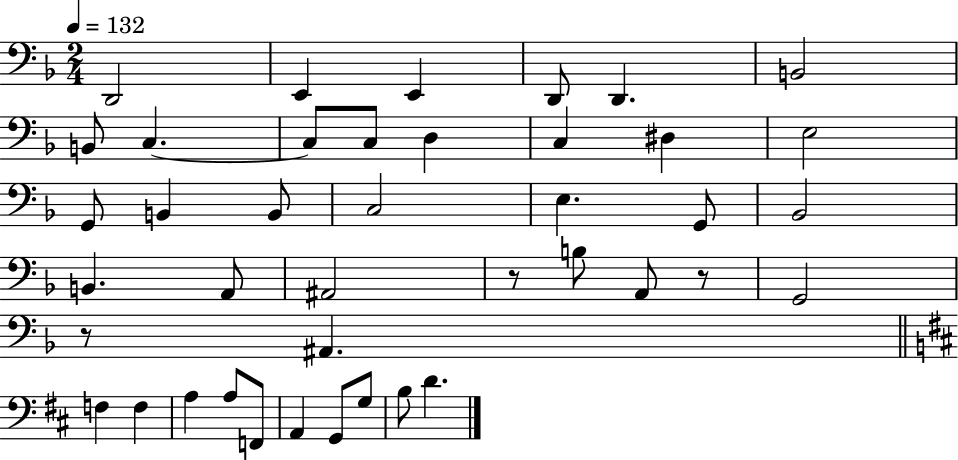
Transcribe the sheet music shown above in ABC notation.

X:1
T:
M:2/4
L:1/8
Q:1/4=132
K:F clef=bass
D,,4 | E,,2 E,,2 | D,, D,,3 | =B,,4 |
=B,, C,3- | C, C, D,2 | C,2 ^D,2 | E,4 |
G,, =B,,2 =B,, | C,4 | E,3 G,, | B,,4 |
=B,,3 A,, | ^A,,4 | z =B, A,, z | G,,4 |
z ^A,,3 ||
K:Bm clef=bass
=F,2 =F,2 | A,2 A, =F,, | A,,2 G,, G, | B, D3 |]